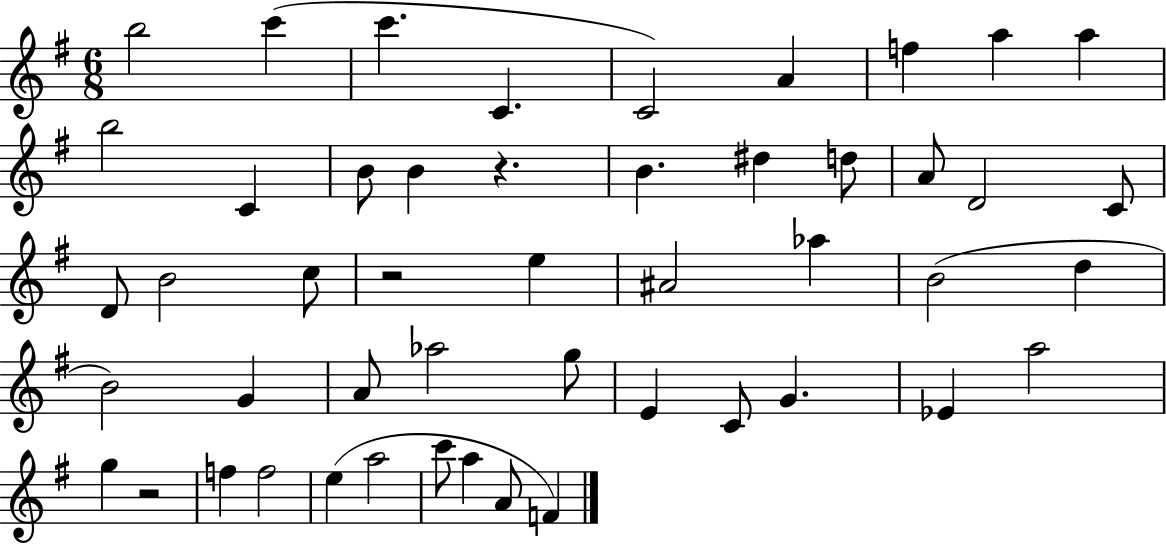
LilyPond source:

{
  \clef treble
  \numericTimeSignature
  \time 6/8
  \key g \major
  b''2 c'''4( | c'''4. c'4. | c'2) a'4 | f''4 a''4 a''4 | \break b''2 c'4 | b'8 b'4 r4. | b'4. dis''4 d''8 | a'8 d'2 c'8 | \break d'8 b'2 c''8 | r2 e''4 | ais'2 aes''4 | b'2( d''4 | \break b'2) g'4 | a'8 aes''2 g''8 | e'4 c'8 g'4. | ees'4 a''2 | \break g''4 r2 | f''4 f''2 | e''4( a''2 | c'''8 a''4 a'8 f'4) | \break \bar "|."
}